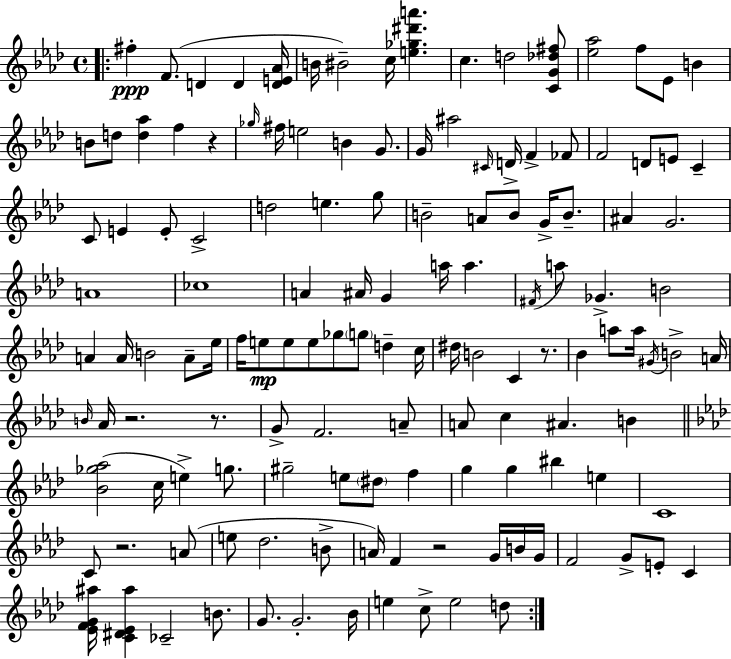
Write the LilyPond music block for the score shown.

{
  \clef treble
  \time 4/4
  \defaultTimeSignature
  \key f \minor
  \repeat volta 2 { \bar ".|:" fis''4-.\ppp f'8.( d'4 d'4 <d' e' aes'>16 | b'16 bis'2--) c''16 <e'' ges'' dis''' a'''>4. | c''4. d''2 <c' g' des'' fis''>8 | <ees'' aes''>2 f''8 ees'8 b'4 | \break b'8 d''8 <d'' aes''>4 f''4 r4 | \grace { ges''16 } fis''16 e''2 b'4 g'8. | g'16 ais''2 \grace { cis'16 } d'16-> f'4-> fes'8 | f'2 d'8 e'8 c'4-- | \break c'8 e'4 e'8-. c'2-> | d''2 e''4. g''8 | b'2-- a'8 b'8 g'16-> b'8.-- | ais'4 g'2. | \break a'1 | ces''1 | a'4 ais'16 g'4 a''16 a''4. | \acciaccatura { fis'16 } a''8 ges'4.-> b'2 | \break a'4 a'16 b'2 a'8-- ees''16 | f''16 e''8\mp e''8 e''8 ges''8 \parenthesize g''8 d''4-- c''16 | dis''16 b'2 c'4 r8. | bes'4 a''8 a''16 \acciaccatura { gis'16 } b'2-> a'16 | \break \grace { b'16 } aes'16 r2. r8. | g'8-> f'2. a'8-- | a'8 c''4 ais'4. b'4 | \bar "||" \break \key aes \major <bes' ges'' aes''>2( c''16 e''4->) g''8. | gis''2-- e''8 \parenthesize dis''8 f''4 | g''4 g''4 bis''4 e''4 | c'1 | \break c'8 r2. a'8( | e''8 des''2. b'8-> | a'16) f'4 r2 g'16 b'16 g'16 | f'2 g'8-> e'8-. c'4 | \break <ees' f' g' ais''>16 <c' dis' ees' ais''>4 ces'2-- b'8. | g'8. g'2.-. bes'16 | e''4 c''8-> e''2 d''8 | }
}